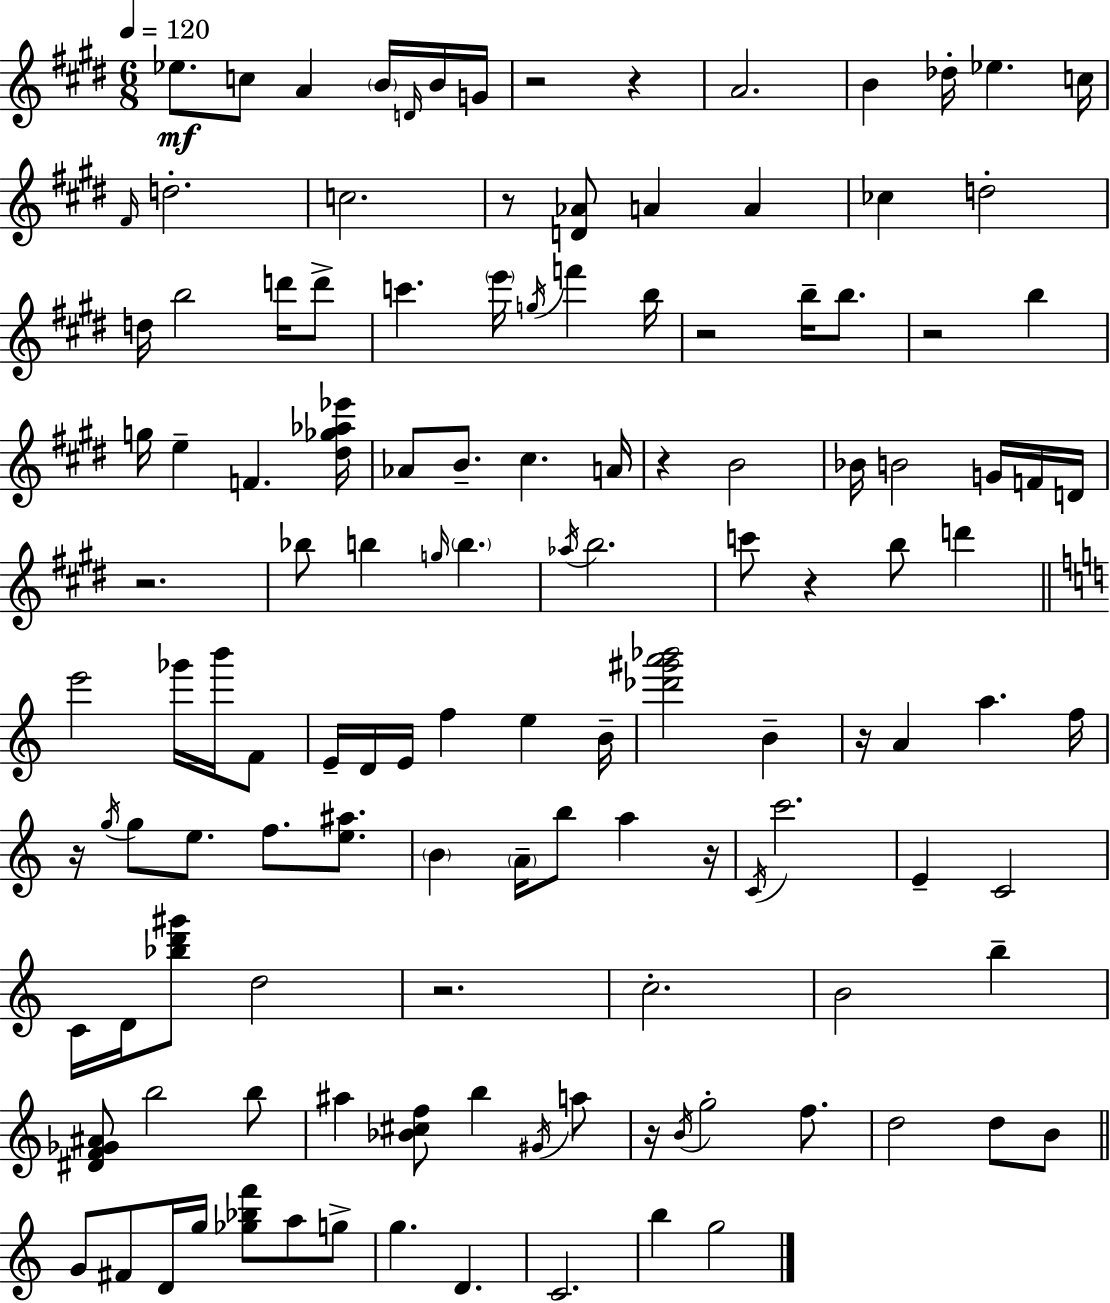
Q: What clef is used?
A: treble